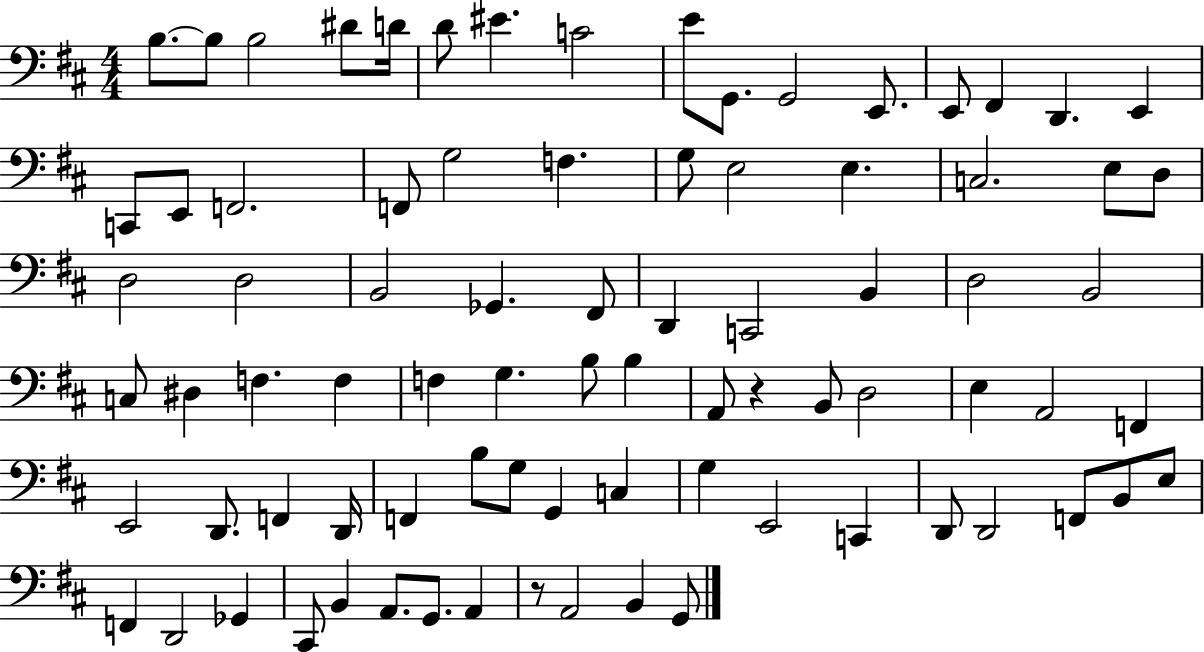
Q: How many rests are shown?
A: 2